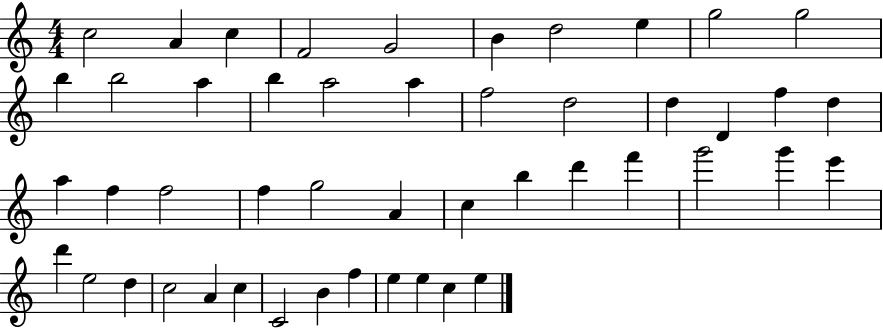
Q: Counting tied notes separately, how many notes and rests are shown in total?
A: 48